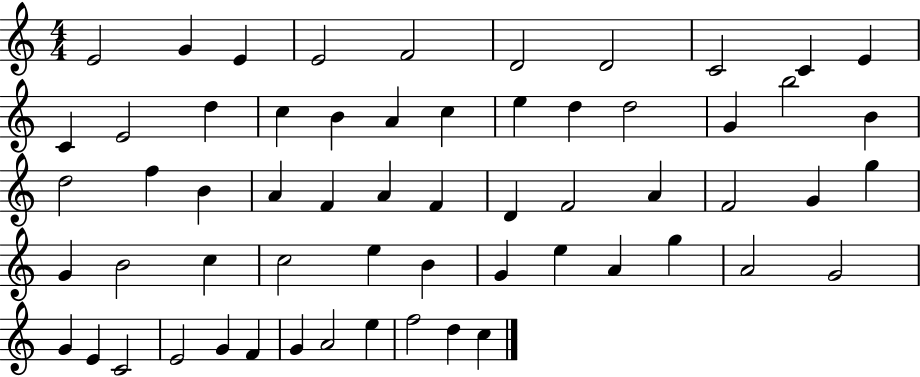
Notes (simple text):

E4/h G4/q E4/q E4/h F4/h D4/h D4/h C4/h C4/q E4/q C4/q E4/h D5/q C5/q B4/q A4/q C5/q E5/q D5/q D5/h G4/q B5/h B4/q D5/h F5/q B4/q A4/q F4/q A4/q F4/q D4/q F4/h A4/q F4/h G4/q G5/q G4/q B4/h C5/q C5/h E5/q B4/q G4/q E5/q A4/q G5/q A4/h G4/h G4/q E4/q C4/h E4/h G4/q F4/q G4/q A4/h E5/q F5/h D5/q C5/q